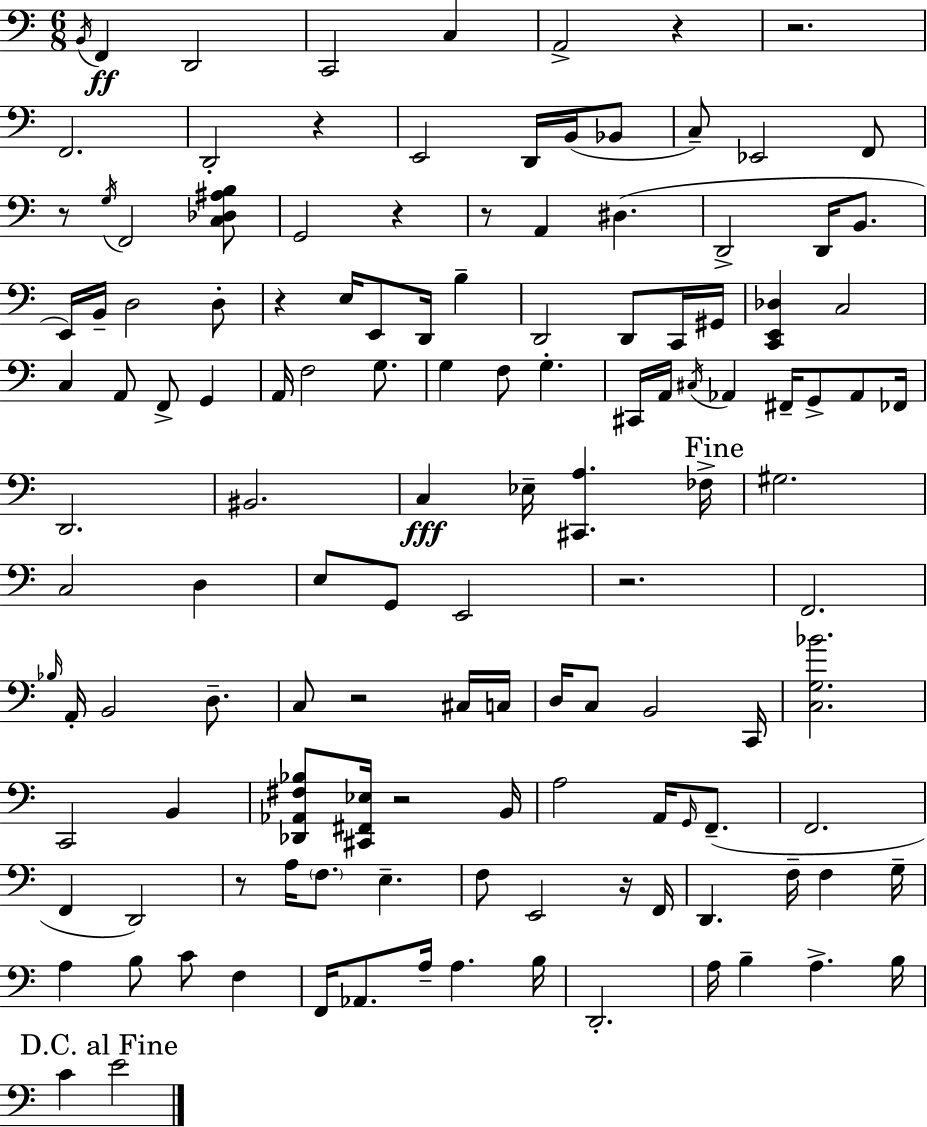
{
  \clef bass
  \numericTimeSignature
  \time 6/8
  \key a \minor
  \acciaccatura { b,16 }\ff f,4 d,2 | c,2 c4 | a,2-> r4 | r2. | \break f,2. | d,2-. r4 | e,2 d,16 b,16( bes,8 | c8--) ees,2 f,8 | \break r8 \acciaccatura { g16 } f,2 <c des ais b>8 | g,2 r4 | r8 a,4 dis4.( | d,2-> d,16 b,8. | \break e,16) b,16-- d2 d8-. | r4 e16 e,8 d,16 b4-- | d,2 d,8 c,16 gis,16 | <c, e, des>4 c2 | \break c4 a,8 f,8-> g,4 | a,16 f2 g8. | g4 f8 g4.-. | cis,16 a,16 \acciaccatura { cis16 } aes,4 fis,16-- g,8-> aes,8 fes,16 | \break d,2. | bis,2. | c4\fff ees16-- <cis, a>4. fes16-> | \once \override Score.RehearsalMark.break-visibility = #begin-of-line-invisible \once \override Score.RehearsalMark.self-alignment-X = #RIGHT \mark "Fine" gis2. | \break c2 d4 | e8 g,8 e,2 | r2. | f,2. | \break \grace { bes16 } a,16-. b,2 d8.-- | c8 r2 cis16 c16 | d16 c8 b,2 c,16 | <c g bes'>2. | \break c,2 b,4 | <des, aes, fis bes>8 <cis, fis, ees>16 r2 b,16 | a2 a,16 \grace { g,16 }( f,8.-- | f,2. | \break f,4 d,2) | r8 a16 \parenthesize f8. e4.-- | f8 e,2 r16 f,16 | d,4. f16-- f4 g16-- | \break a4 b8 c'8 f4 | f,16 aes,8. a16-- a4. b16 | d,2.-. | a16 b4-- a4.-> b16 | \break c'4 e'2 | \once \override Score.RehearsalMark.break-visibility = #begin-of-line-invisible \once \override Score.RehearsalMark.self-alignment-X = #RIGHT \mark "D.C. al Fine" \bar "|."
}